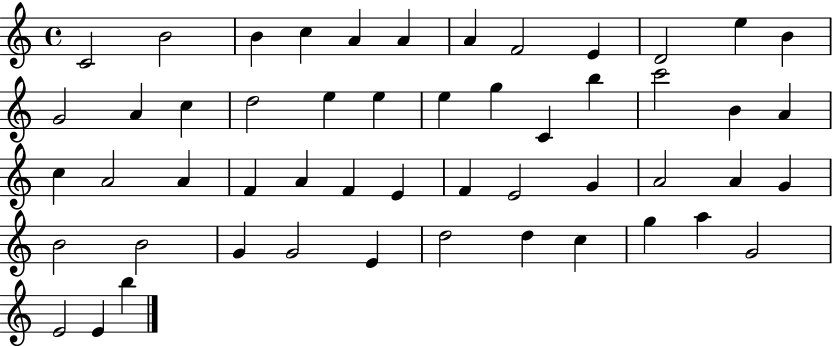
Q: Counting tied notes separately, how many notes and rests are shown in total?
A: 52